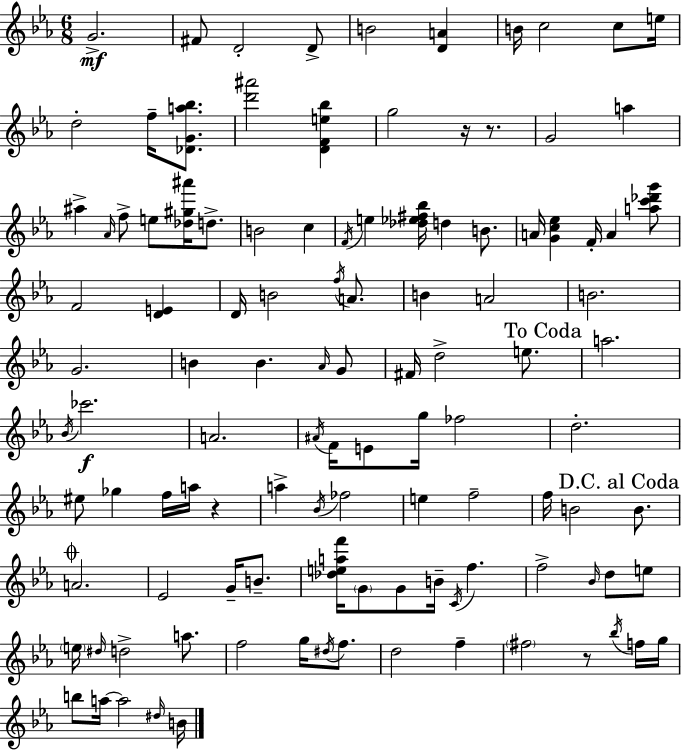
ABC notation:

X:1
T:
M:6/8
L:1/8
K:Cm
!mf!!accent!G6 | ^F .D4 !accent!D | =B4 [D=A]2 | =B/2 c4 c =e/2 |
.d4 !tenuto!f/2 [_DG=ab]3/2 | [d'^a']4 [DF=eb]2 | g4 z/2 z3/2 | G4 =a2 |
!accent!^a2 {_A/2} !accent!f =e [_d^g^a']/2 !accent!=d3/2 | =B4 c2 | {/F/2} =e2 [_d_e^fb]/2 =d2 =B3/2 | =A/2 [Gce]2 .F/2 =A2 [=ac'_d'g'] |
F4 [D=E]2 | D/2 =B4 {/f/2} =A3/2 | =B2 =A4 | =B6 |
G6 | =B2 =B3 {A/2} G | ^F/2 !accent!d4 =e3/2 "^To Coda"| =a6 |
{/B/2} !f!_c'6 | =A6 | {/^A/2} F/2 =E g/2 _f4 | .d6 |
^e _g2 f/2 =a/2 z2 | !accent!=a2 {/B/2} _f4 | =e2 !tenuto!f4 | f/2 =B4 =B3/2 "^D.C. al Coda"|
!coda!=A6 | E4 !tenuto!G/2 !tenuto!=B3/2 | [_d=e=af']/2 G G !tenuto!=B/2 {/C/2} f3 | !accent!f4 {B/2} d =e |
=e/2 {^d/2} !accent!=d4 =a3/2 | f4 g/2 {/^d/2} f3/2 | d4 !tenuto!f2 | ^f4 z {/b/2} =f/2 g/2 |
=b =a/2- =a4 {^d/2} =B/2 |]